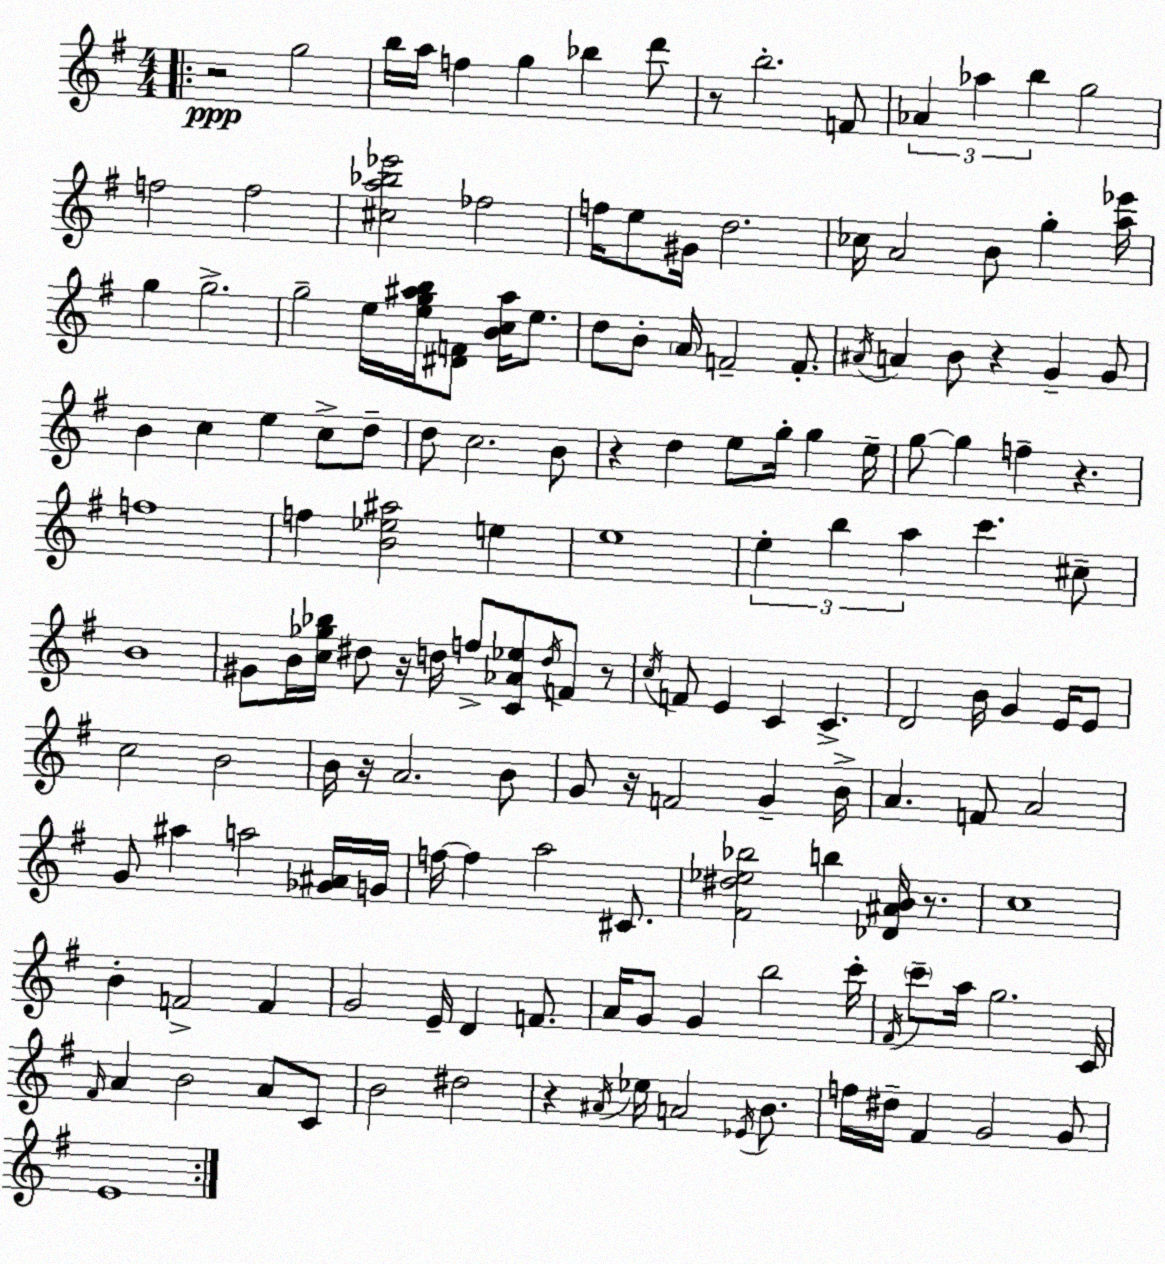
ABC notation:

X:1
T:
M:4/4
L:1/8
K:Em
|: !ppp!z4 g4 | b/2 a/2 =f2 g2 _b2 d' | z .b6 =F | (3_A2 _a2 b2 g4 |
=f4 =f4 | [^ca_b_e']4 _f4 | =f/2 e ^G/2 d6 | _c/2 A4 B .g2 [a_e']/2 |
g2 !accent!g6 | !tenuto!g4 e/2 [eg^ab]/2 [^D=F] [Bc^a]/2 e3/2 | d .B A/2 !tenuto!=F4 .=F3/2 | {/^A/2} =A2 B z2 !tenuto!G2 G |
B2 c2 e2 !accent!c !tenuto!d | d c6 B | z2 d2 e .g/2 g2 !tenuto!e/2 | g- g2 !tenuto!=f2 z3 |
=f8 | =f2 [B_e^a]4 =e2 | e8 | (3.e2 b2 a2 c'3 !tenuto!^c |
B8 | ^G B/2 [c_g_b]/2 ^d z/2 =d/2 !accent!=f [C_A_e] {/=d/2} =F z | {/c/2} =F E2 C2 !accent!C3 | D4 B/2 G2 E/2 E |
c4 B4 | B/2 z/2 A6 B | G z/2 =F4 !tenuto!G2 !accent!B/2 | A3 =F A4 |
G ^a2 =a4 [_G^A]/2 =G/2 | =f/2- =f2 a4 ^C3/2 | [F^d_e_b]4 =b2 [_D^A=B]/2 z3/2 | c8 |
.B2 !accent!=F4 =F2 | G4 !tenuto!E/2 D2 =F3/2 | A/2 G G2 b4 .c'/2 | {/F/2} !tenuto!c' a/2 g6 C/2 |
{F/2} A2 B4 A C | B4 ^d4 | z2 {/^A/2} _e/2 =A4 {/_E/2} B3/2 | =f/2 !tenuto!^d/2 ^F2 G4 G |
E8 :|